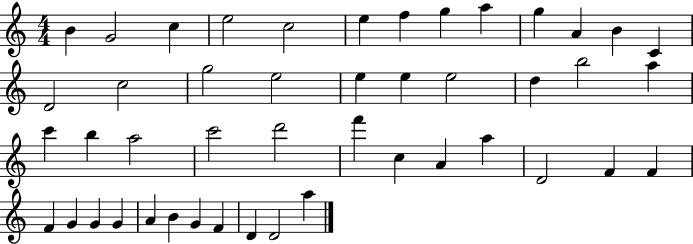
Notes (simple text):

B4/q G4/h C5/q E5/h C5/h E5/q F5/q G5/q A5/q G5/q A4/q B4/q C4/q D4/h C5/h G5/h E5/h E5/q E5/q E5/h D5/q B5/h A5/q C6/q B5/q A5/h C6/h D6/h F6/q C5/q A4/q A5/q D4/h F4/q F4/q F4/q G4/q G4/q G4/q A4/q B4/q G4/q F4/q D4/q D4/h A5/q